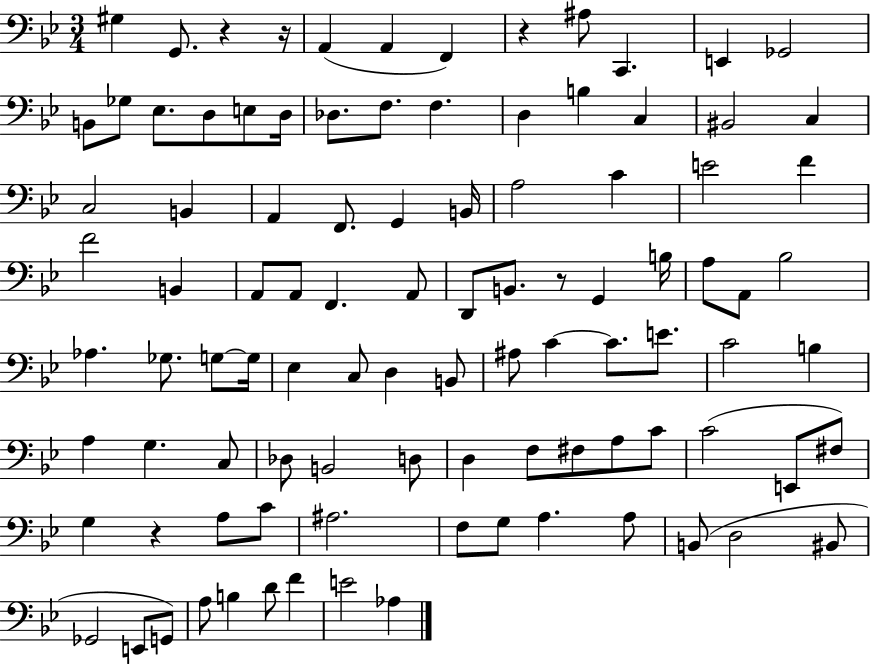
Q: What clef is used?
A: bass